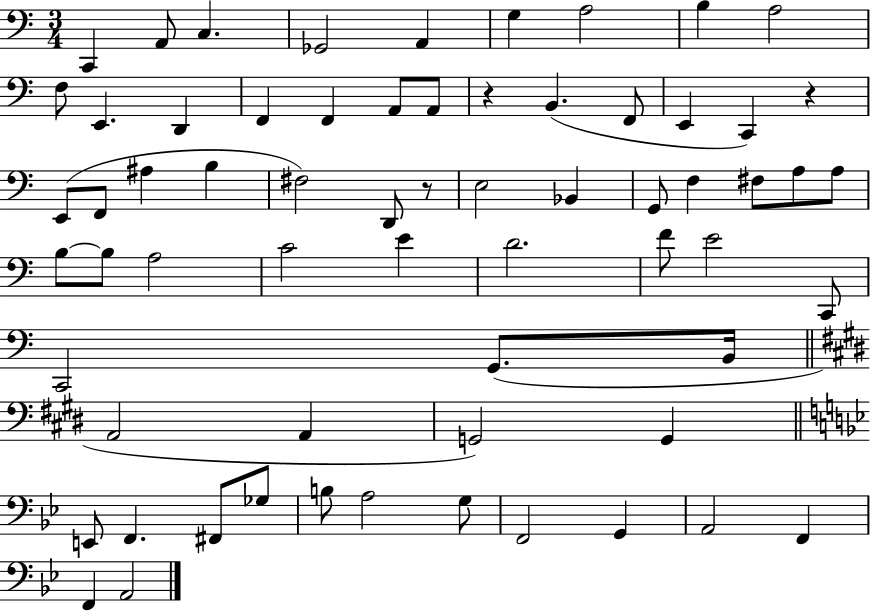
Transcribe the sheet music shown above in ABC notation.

X:1
T:
M:3/4
L:1/8
K:C clef=bass
C,,2 A,, C,3 | _G,,4 A,,2 | G,2 A,4 | B,2 A,4 |
F, E,,3 D,,2 | F,,2 F,,2 A,, A,, | z2 (B,,3 F,, | E,,2 C,,2) z2 |
(E,, F,, ^A,2 B,2 | ^F,4) D,, z | E,4 _B,,2 | G,, F,2 ^F, A, A, |
B,- B, A,4 | C4 E2 | D6 | F E4 C,, |
C,,4 (G,,3/2 B,,/2 ||
K:E clef=bass
A,,4 A,,2 | =G,,4) =G,,2 ||
K:Bb clef=bass
=E,, F,,3 ^F,, _G, | =B, A,4 G, | F,,4 G,,2 | A,,4 F,,2 |
F,,2 A,,4 |]